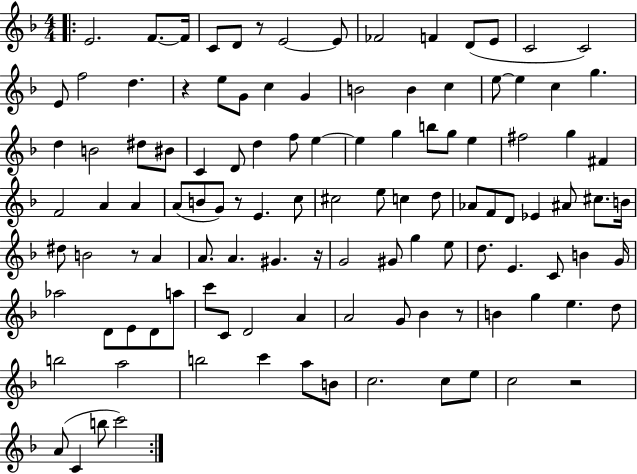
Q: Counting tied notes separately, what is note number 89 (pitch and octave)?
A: G4